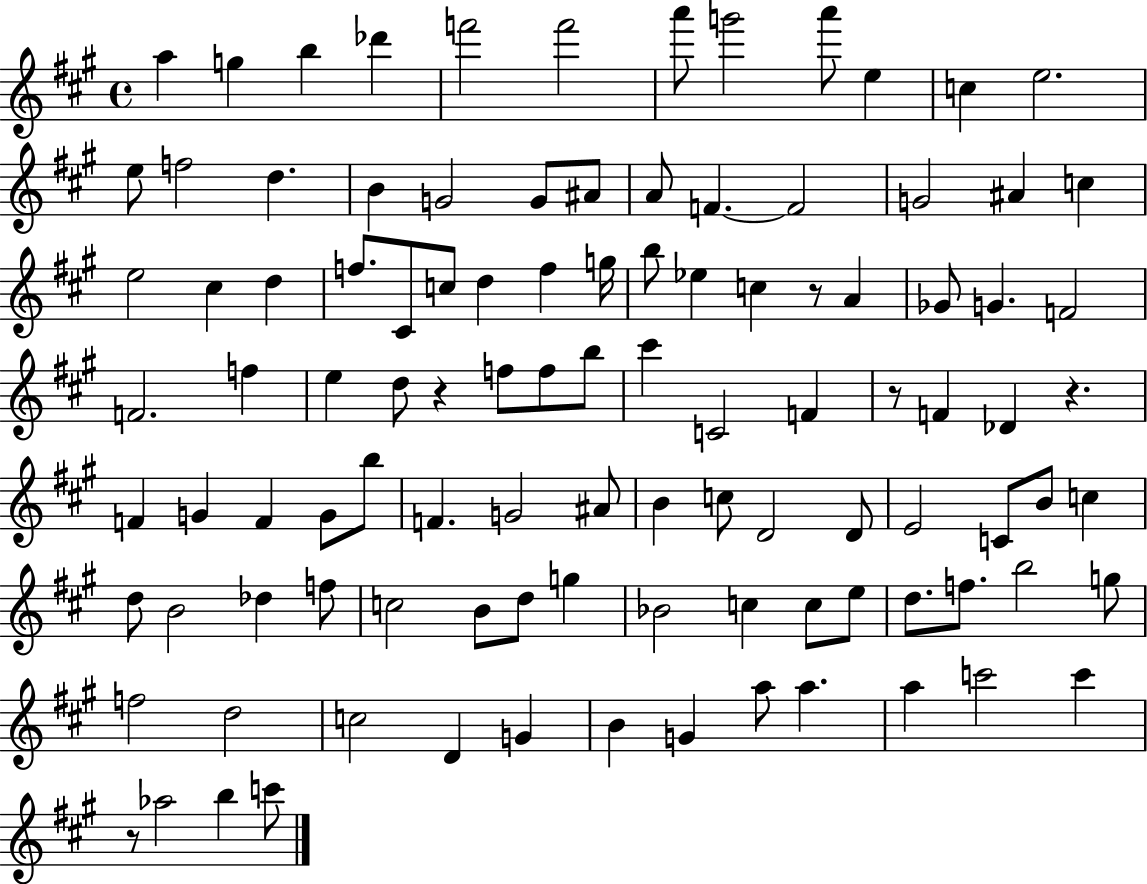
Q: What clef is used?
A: treble